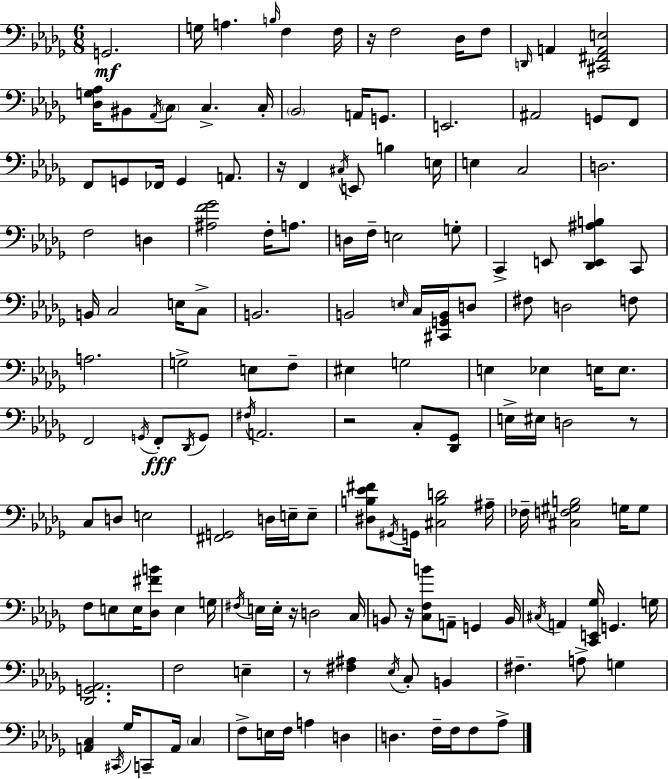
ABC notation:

X:1
T:
M:6/8
L:1/8
K:Bbm clef=bass
!mf!=G,,6 | =G,/2 =A,3 {=B,/2} F,2 F,/2 | z/2 F,4 D,/2 F, | {=D,,/2} =A,,2 [^C,,^F,,=A,,=E,]4 |
[D,=G,A,]/2 ^B,, {/A,,/2} C, !accent!C,3 .C,/2 | B,,4 =A,,/2 =G,,3/2 | =E,,6 | ^A,,4 =G,, F,, |
F,, =G,, _F,,/2 =G,,2 =A,,3/2 | z/2 F,,2 {/^C,/2} =E,, =B,2 =E,/2 | =E,2 C,4 | =D,6 |
F,4 =D,2 | [^A,FG]4 .F,/2 =A,3/2 | =D,/2 !tenuto!F,/2 =E,4 .=G, | !accent!C,,2 =E,, [D,,=E,,^A,=B,]2 C,, |
=B,,/2 C,4 =E,/2 !accent!C, | =B,,6 | =B,,4 {=E,/2} C,/2 [^C,,=G,,=B,,]/2 =D, | ^F, =D,4 =F, |
=A,6 | !accent!=G,4 =E, !tenuto!F, | ^E,2 =G,4 | =E,2 _E,2 =E,/2 =E,3/2 |
F,,4 {/=G,,/2} !fff!.F,, {/D,,/2} =G,, | {/^F,/2} =A,,6 | z4 .C, [D,,G,,] | !accent!=E,/2 ^E,/2 =D,4 z |
C, =D, =E,4 | [^F,,=G,,]4 =D,/2 !tenuto!=E,/2 !tenuto!=E, | [^D,=B,E^F] {/^G,,/2} =G,,/2 [^C,=B,=D]4 !tenuto!^A,/2 | !tenuto!_F,/2 [^C,=F,^G,=B,]4 =G,/2 =G, |
F, =E, =E,/2 [D,^F=B] =E,2 =G,/2 | {/^F,/2} =E,/2 .=E,/2 z/2 =D,4 C,/2 | =B,, z/2 [C,F,=B] !tenuto!=A,, =G,,2 =B,,/2 | {/^C,/2} =A,,2 [=C,,=E,,G,]/2 =G,,3 =G,/2 |
[D,,=G,,A,,]6 | F,4 !tenuto!=E,2 | z [^F,^A,]2 {/E,/2} .C, =B,,2 | !tenuto!^F,3 !accent!=A, =G,2 |
[=A,,C,]2 {/^C,,/2} G,/2 !tenuto!=C,, =A,,/2 =C,2 | !accent!F, =E,/2 F,/2 =A,2 =D,2 | =D,3 !tenuto!F,/2 F,/2 F, !accent!A, |]